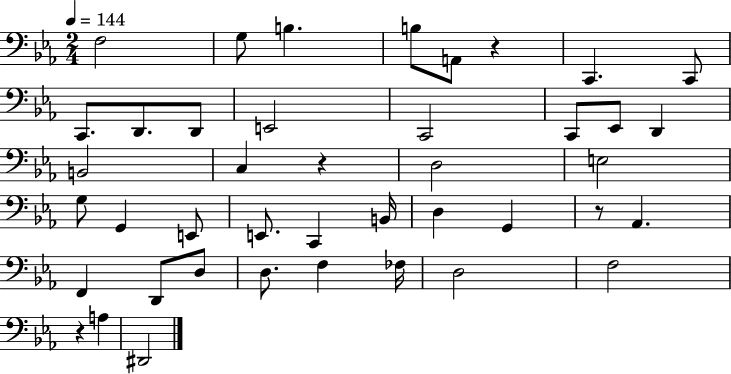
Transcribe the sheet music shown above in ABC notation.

X:1
T:
M:2/4
L:1/8
Q:1/4=144
K:Eb clef=bass
F,4 | G, =B,3 | =B, =A,, z2 | C,,3 C,, |
C,,3/2 D,,3/2 D,, | =E,,4 | C,,4 | C,, E,, D,,2 |
=B,,4 | C,2 z2 | D,4 | =E,4 |
G, G,,2 =E,, | =E,,3/2 C,,2 =B,,/2 | D,2 G,,2 | z A,,3 |
F,,2 D,, D, | D,3/2 F,2 _F,/2 | D,4 | F,4 |
z2 =A,2 | ^D,,4 |]